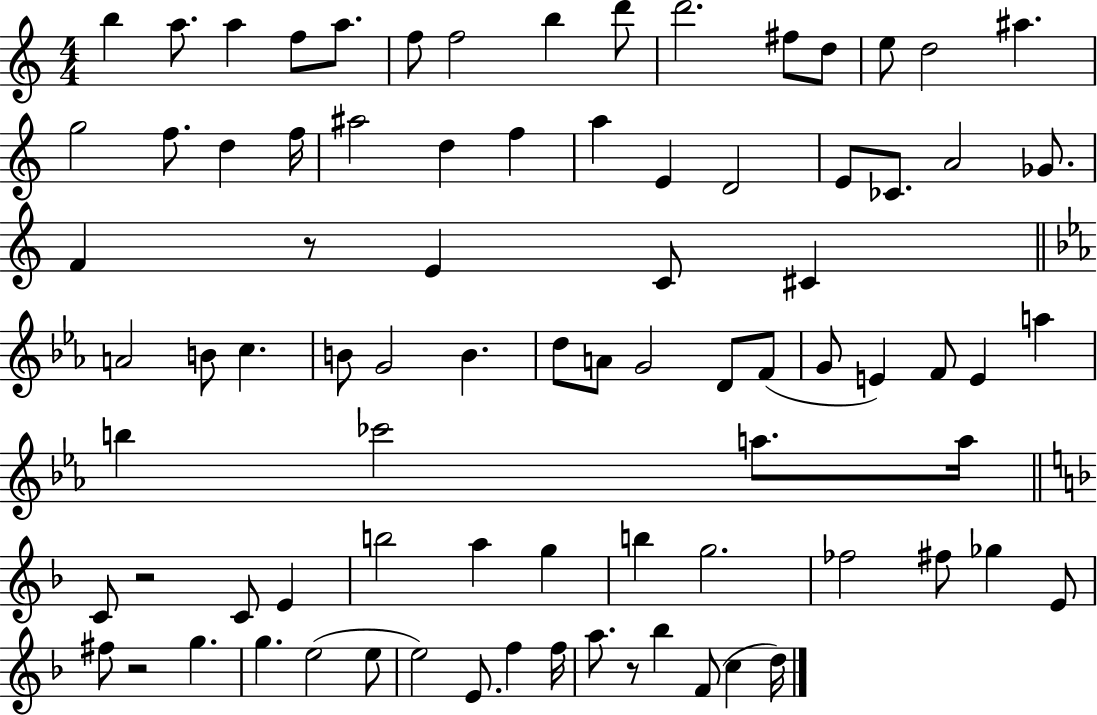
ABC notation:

X:1
T:
M:4/4
L:1/8
K:C
b2 a3/2 a2 f a3/2 | f f4 b2 d' | d'6 ^f d | e d4 ^a3 |
g4 f3/2 d2 f/2 | ^a4 d2 f2 | a2 E2 D4 | E _C3/2 A4 _G3/2 |
F2 z E2 C ^C2 ||
K:Eb
=A4 =B c3 | =B G4 =B3 | d =A G4 D (F | G =E2) F =E2 =a2 |
=b2 _c'4 =a3/2 =a/2 ||
K:F
C z4 C E2 | =b4 a2 g2 | =b2 g6 | _f4 ^f _g2 E |
^f z4 g3 | g3 (e4 e | e4) E3/2 f2 f/2 | a3/2 z b2 (F c2 d/2) |]